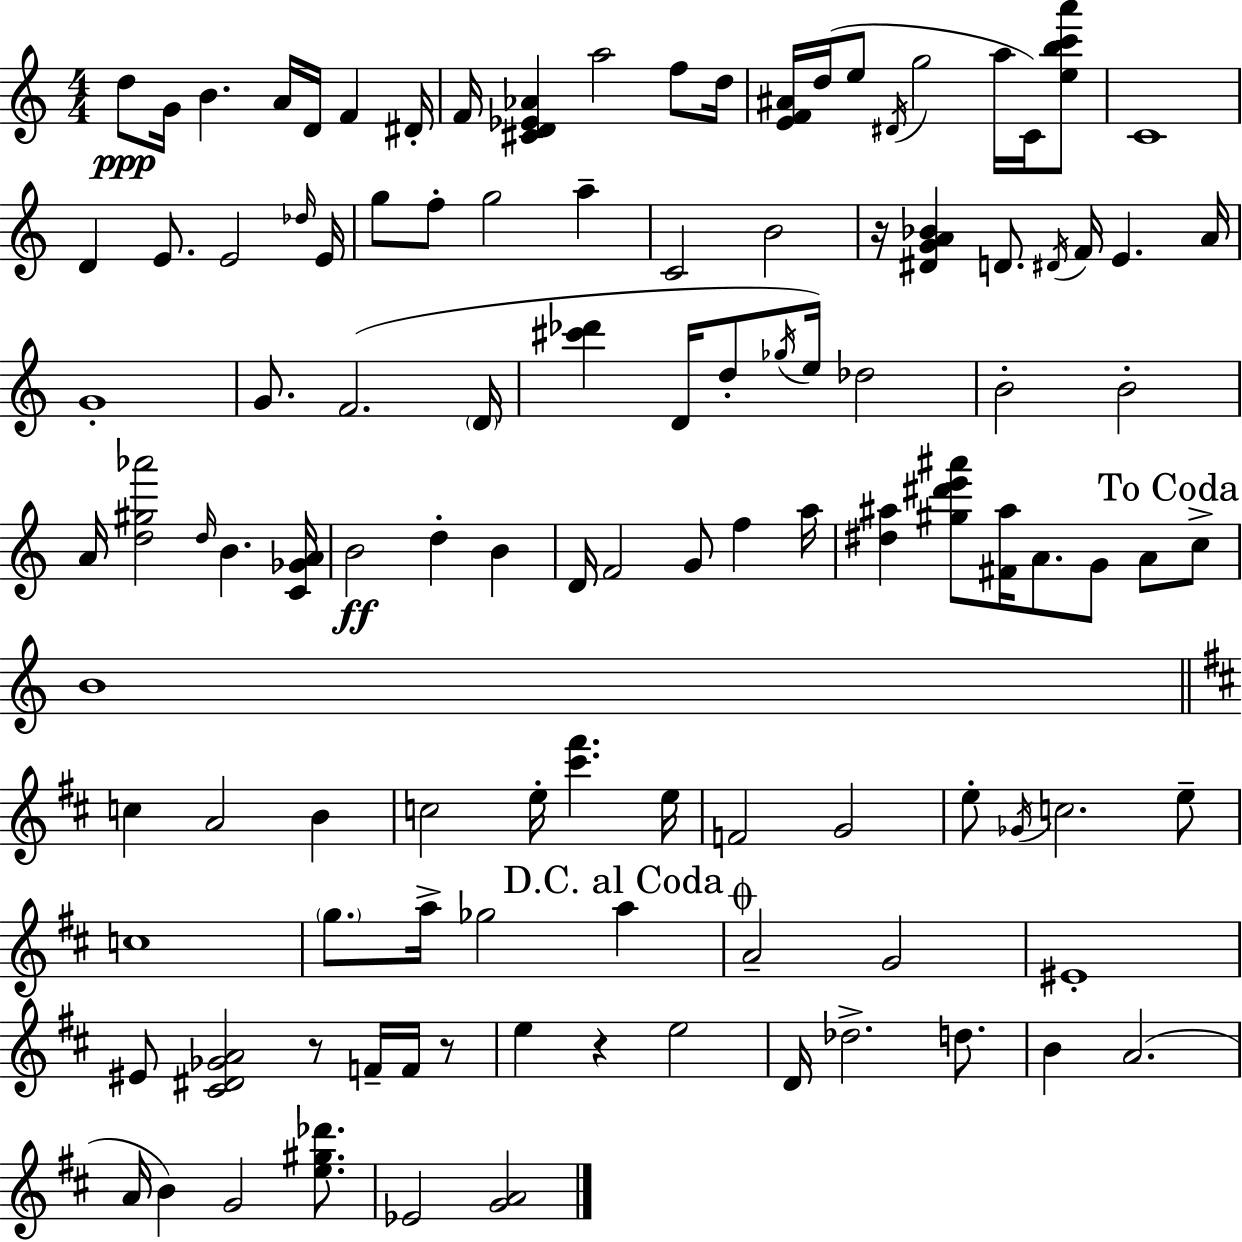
X:1
T:
M:4/4
L:1/8
K:C
!ppp!d G/2 B3 A/2 D/2 F2 .^D/2 | F/2 [^CD_E_A]2 =a4 f d/2 | [EF^A]/2 (d/2 e {/^D/2} g4 =a/2 C/2) [ebc'=a'] | C8 |
D2 E3/2 E4 {_d/2} E/2 | g .f g4 !tenuto!a2 | C4 B4 | z/2 [^DGA_B]2 =D3/2 {/^D/2} F/2 E3 A/2 |
.G8 | G3/2 (F6 D/2 | [^c'_d']2 =D/2 .=d {/_g/2} e/2) _d4 | .B4 .B4 |
A/2 [d^g_a']4 {d/2} B3 [C_G=A]/2 | !ff!B4 .d2 B2 | D/2 F4 G f2 a/2 | [^d^a]2 [^g^d'e'^a'] [^F^a]/2 =A3/2 =G =A !accent!c "^To Coda"|
B8 ||
K:D
=c2 A4 B2 | =c4 .e/2 [^c'f']3 e/2 | =F4 G4 | .e {/_G/2} =c6 !tenuto!e |
=c8 | g3/2 !accent!a/2 _g4 a2 "^D.C. al Coda"| !coda!!tenuto!A4 G4 | .^E8 |
^E [C^D_GA]4 z !tenuto!=F/2 =F/2 z | e2 z2 e4 | D/2 !accent!_d6 =d3/2 | B2 (A6 |
A/2 B2) G4 [e^g_d']3/2 | _E4 [GA]4 |]